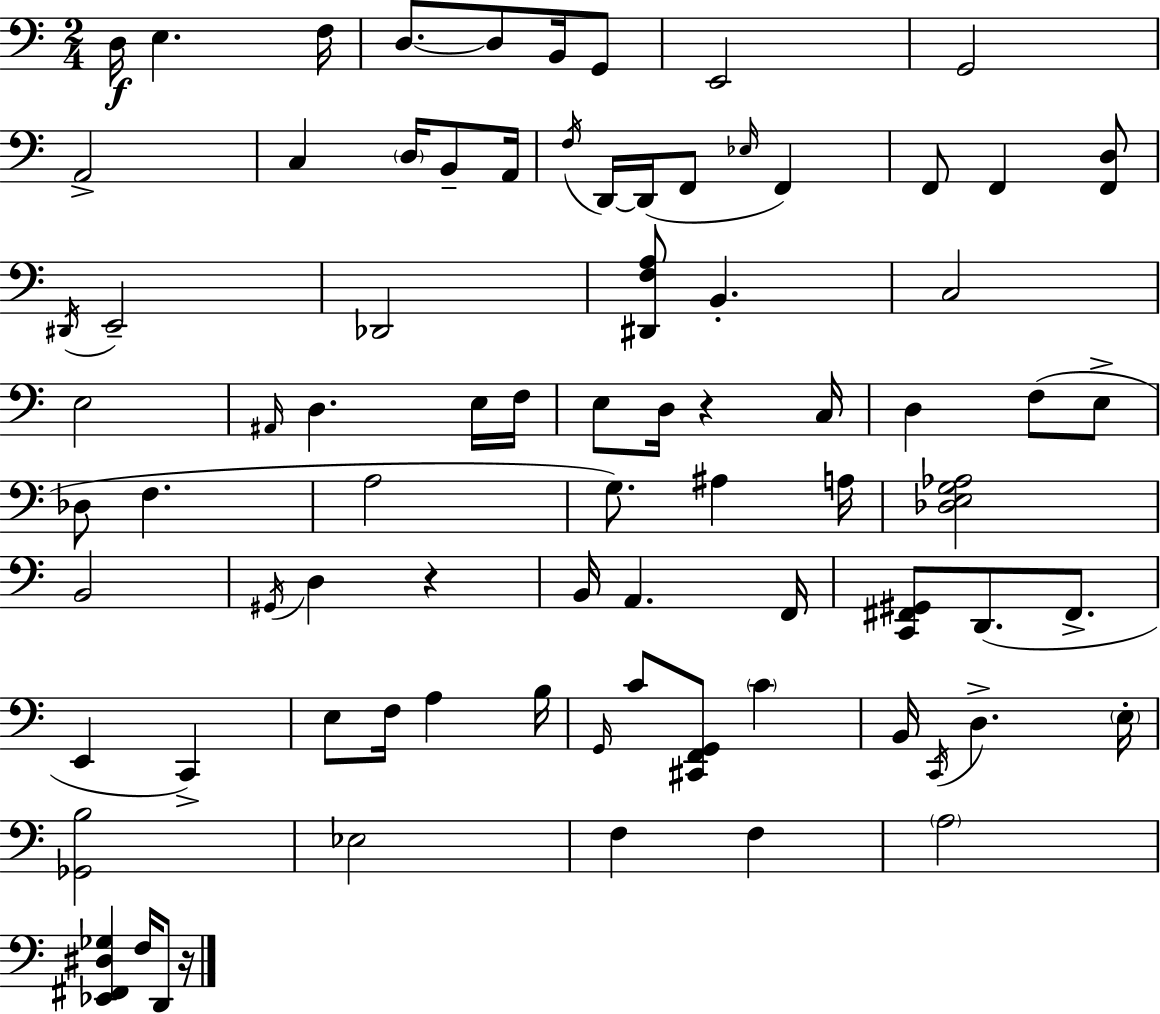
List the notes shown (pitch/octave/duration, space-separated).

D3/s E3/q. F3/s D3/e. D3/e B2/s G2/e E2/h G2/h A2/h C3/q D3/s B2/e A2/s {F3/s} D2/s D2/s F2/e {Eb3/s} F2/q F2/e F2/q [F2,D3]/e {D#2/s} E2/h Db2/h [D#2,F3,A3]/e B2/q. C3/h E3/h {A#2/s} D3/q. E3/s F3/s E3/e D3/s R/q C3/s D3/q F3/e E3/e Db3/e F3/q. A3/h G3/e. A#3/q A3/s [Db3,E3,G3,Ab3]/h B2/h {G#2/s} D3/q R/q B2/s A2/q. F2/s [C2,F#2,G#2]/e D2/e. F#2/e. E2/q C2/q E3/e F3/s A3/q B3/s {G2/s} C4/e [C#2,F2,G2]/e C4/q B2/s {C2/s} D3/q. E3/s [Gb2,B3]/h Eb3/h F3/q F3/q A3/h [Eb2,F#2,D#3,Gb3]/q F3/s D2/e R/s